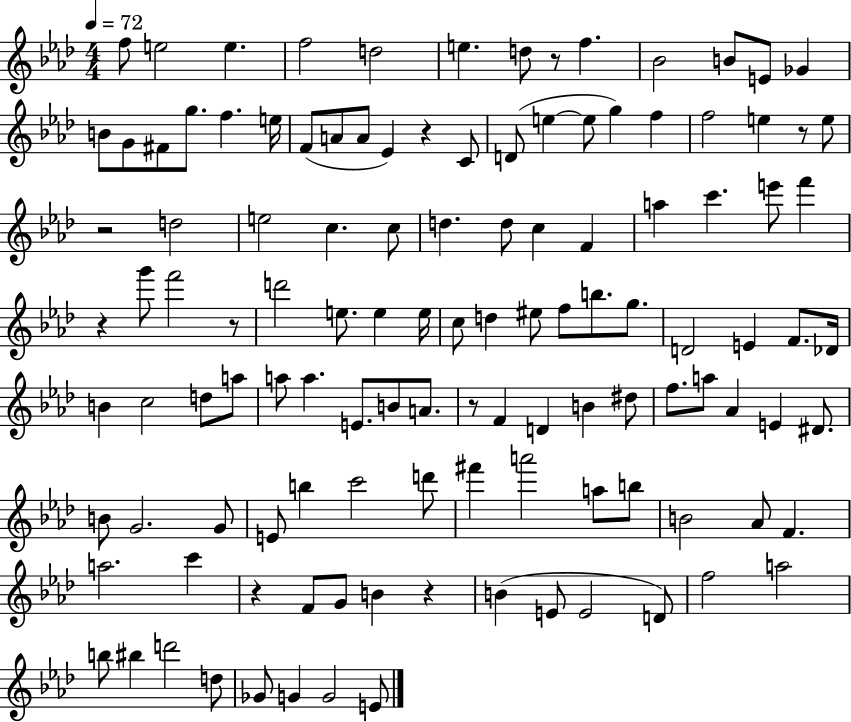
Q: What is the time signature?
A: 4/4